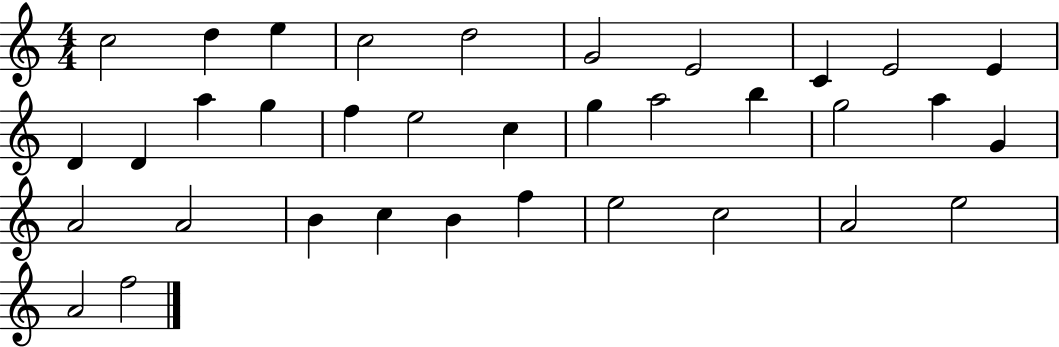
{
  \clef treble
  \numericTimeSignature
  \time 4/4
  \key c \major
  c''2 d''4 e''4 | c''2 d''2 | g'2 e'2 | c'4 e'2 e'4 | \break d'4 d'4 a''4 g''4 | f''4 e''2 c''4 | g''4 a''2 b''4 | g''2 a''4 g'4 | \break a'2 a'2 | b'4 c''4 b'4 f''4 | e''2 c''2 | a'2 e''2 | \break a'2 f''2 | \bar "|."
}